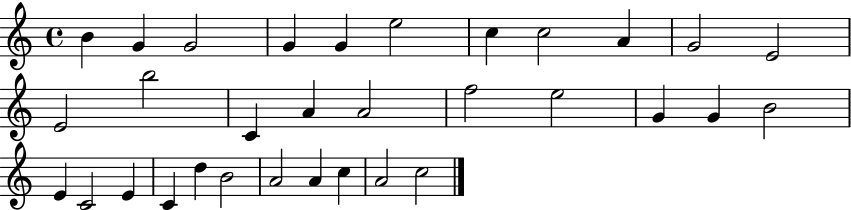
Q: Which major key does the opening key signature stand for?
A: C major